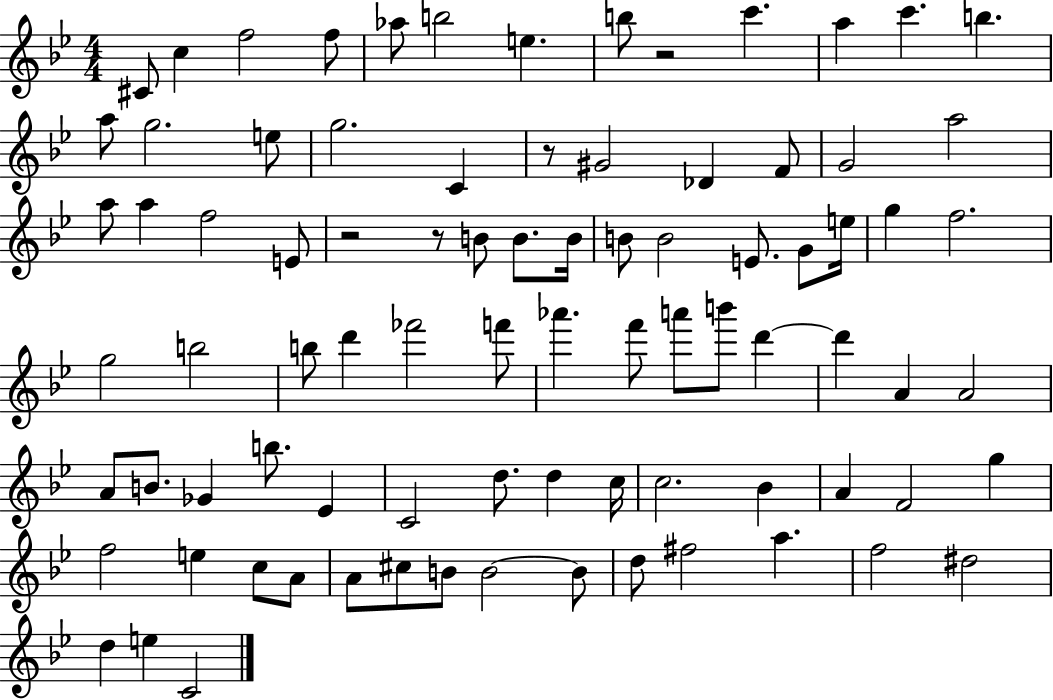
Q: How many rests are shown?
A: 4